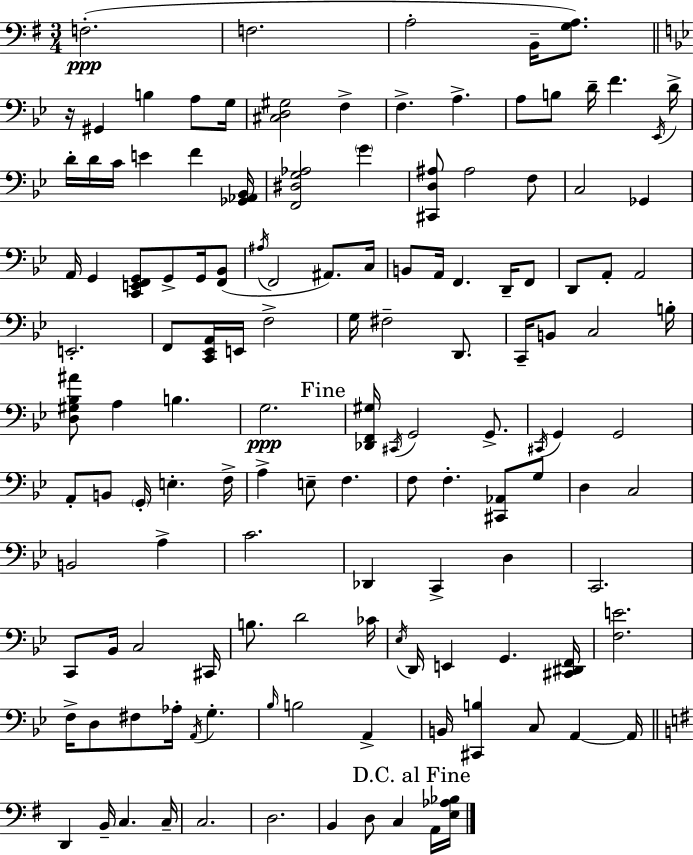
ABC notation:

X:1
T:
M:3/4
L:1/8
K:Em clef=bass
(!ppp!.=F,6 | =F,6 | .A,4 !tenuto!B,,/2 [G,A,]3/2) ||
K:Bb clef=bass
z/2 ^G,,2 =B,2 A, =G,/2 | [^C,D,^G,]4 !accent!F,2 | !accent!F,3 !accent!A,3 | A, =B, !tenuto!D/2 F3 {/E,,/2} !accent!D/2 |
.D/2 D/2 C/2 =E2 F2 [_G,,_A,,B,,]/2 | [F,,^D,G,_A,]4 G2 | [^C,,D,^A,] ^A,4 F, | C,4 _G,,2 |
A,,/2 G,,2 [C,,=E,,F,,G,,] !accent!G,, G,,/2 ([F,,B,,] | {/^A,/2} F,,4 ^A,,3/2) C,/2 | =B,, A,,/2 F,,3 !tenuto!D,,/2 F,, | D,, .A,, A,,4 |
.=E,,6 | F,, [C,,E,,A,,]/2 =E,,/2 !accent!F,4 | G,/2 !tenuto!^F,4 D,,3/2 | !tenuto!C,,/2 =B,, C,4 .=B,/2 |
[D,^G,B,^A] =A,2 =B,3 | !ppp!G,6 "^Fine"| [_D,,F,,^G,]/2 {/^C,,/2} =G,,4 !accent!=G,,3/2 | {/^C,,/2} G,,2 G,,4 |
.A,, =B,, .G,,/2 .=E,3 !accent!F,/2 | !accent!A,2 !tenuto!=E, F,3 | F, .F,3 [^C,,_A,,] G, | D,2 C,4 |
=B,,4 !accent!A,2 | C6 | _D,,2 !accent!C,,2 =D,2 | C,,6 |
C,, B,,/2 C,4 ^C,,/2 | =B,3/2 D4 _C/2 | {/E,/2} D,,/2 =E,,2 G,,3 [^C,,^D,,F,,]/2 | [F,=E]6 |
!accent!F,/2 D, ^F, ._A,/2 {/=A,,/2} .G,3 | {B,/2} =B,4 !accent!A,,2 | =B,,/2 [^C,,=B,]2 =C, A,,2- A,,/2 ||
K:G clef=bass
D,,2 !tenuto!B,,/2 C,3 !tenuto!C,/2 | C,6 | D,6 | B,,2 D, C,2 A,,/2 [E,_A,_B,]/2 "^D.C. al Fine"|]